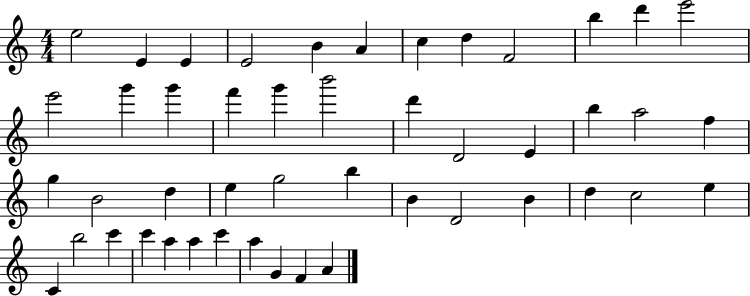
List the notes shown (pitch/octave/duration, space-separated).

E5/h E4/q E4/q E4/h B4/q A4/q C5/q D5/q F4/h B5/q D6/q E6/h E6/h G6/q G6/q F6/q G6/q B6/h D6/q D4/h E4/q B5/q A5/h F5/q G5/q B4/h D5/q E5/q G5/h B5/q B4/q D4/h B4/q D5/q C5/h E5/q C4/q B5/h C6/q C6/q A5/q A5/q C6/q A5/q G4/q F4/q A4/q